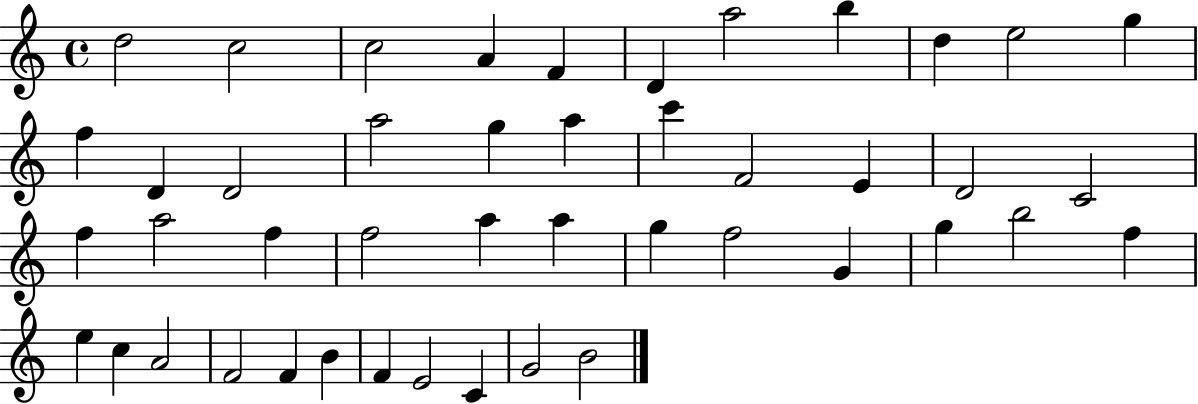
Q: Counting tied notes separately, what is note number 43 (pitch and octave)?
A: C4